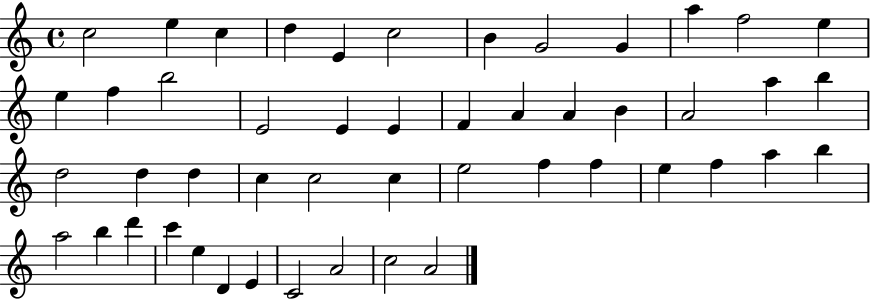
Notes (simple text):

C5/h E5/q C5/q D5/q E4/q C5/h B4/q G4/h G4/q A5/q F5/h E5/q E5/q F5/q B5/h E4/h E4/q E4/q F4/q A4/q A4/q B4/q A4/h A5/q B5/q D5/h D5/q D5/q C5/q C5/h C5/q E5/h F5/q F5/q E5/q F5/q A5/q B5/q A5/h B5/q D6/q C6/q E5/q D4/q E4/q C4/h A4/h C5/h A4/h